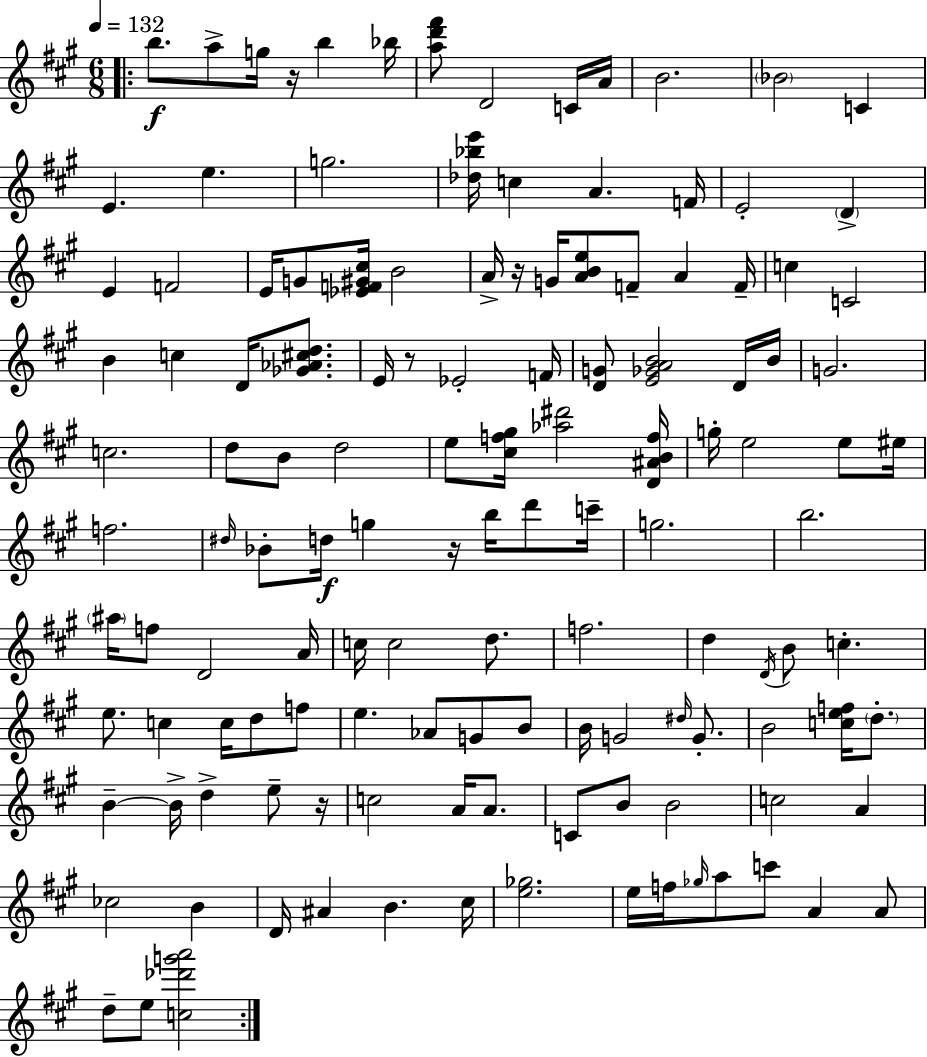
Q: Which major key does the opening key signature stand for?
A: A major